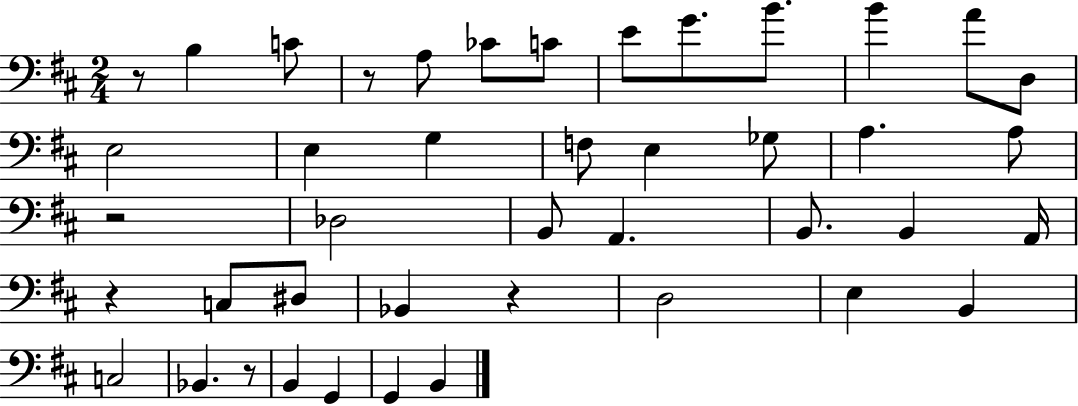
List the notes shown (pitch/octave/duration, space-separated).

R/e B3/q C4/e R/e A3/e Cb4/e C4/e E4/e G4/e. B4/e. B4/q A4/e D3/e E3/h E3/q G3/q F3/e E3/q Gb3/e A3/q. A3/e R/h Db3/h B2/e A2/q. B2/e. B2/q A2/s R/q C3/e D#3/e Bb2/q R/q D3/h E3/q B2/q C3/h Bb2/q. R/e B2/q G2/q G2/q B2/q